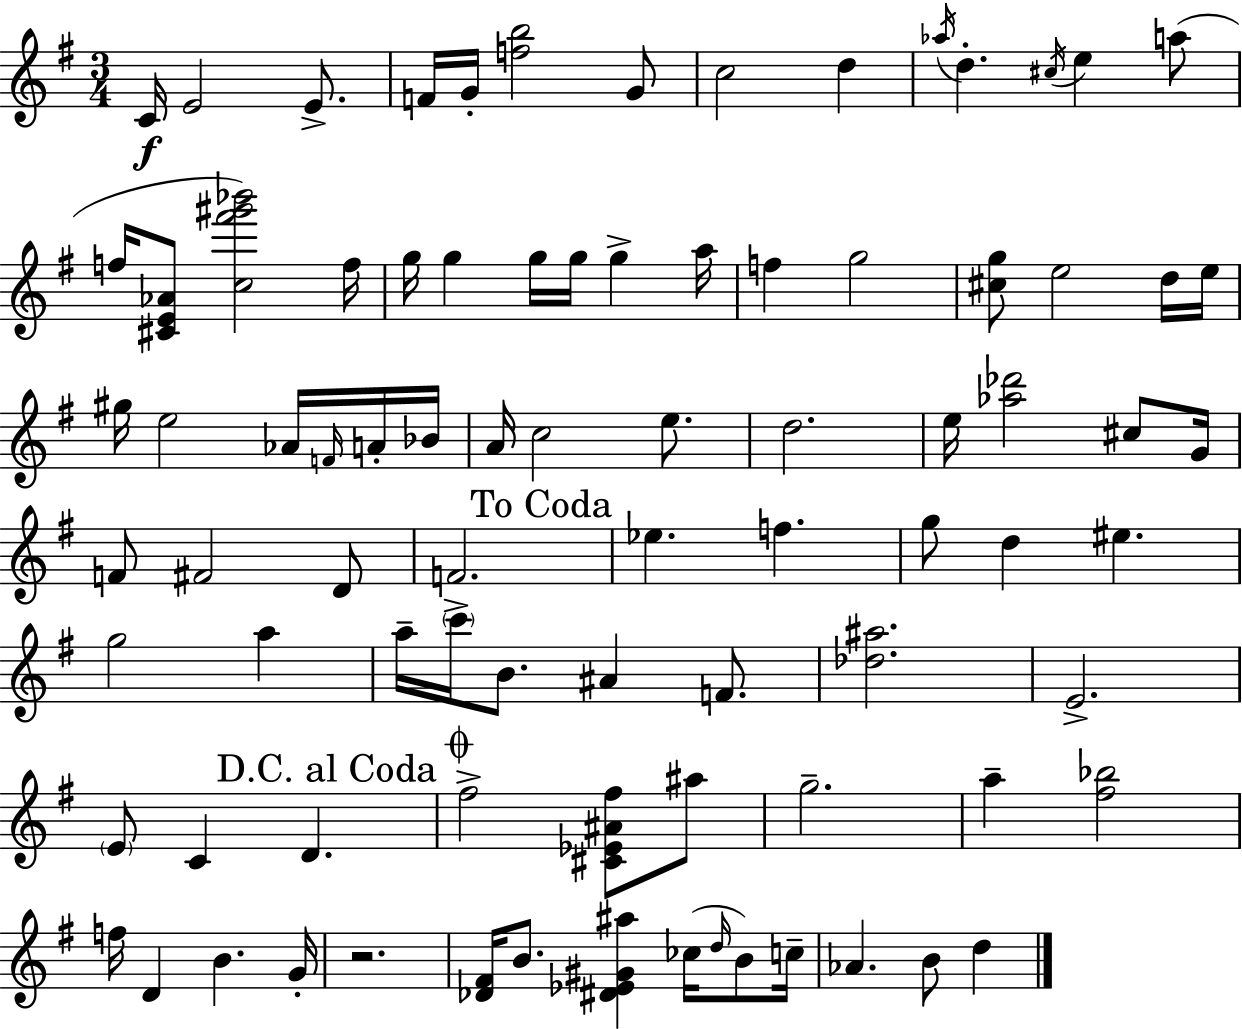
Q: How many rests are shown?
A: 1